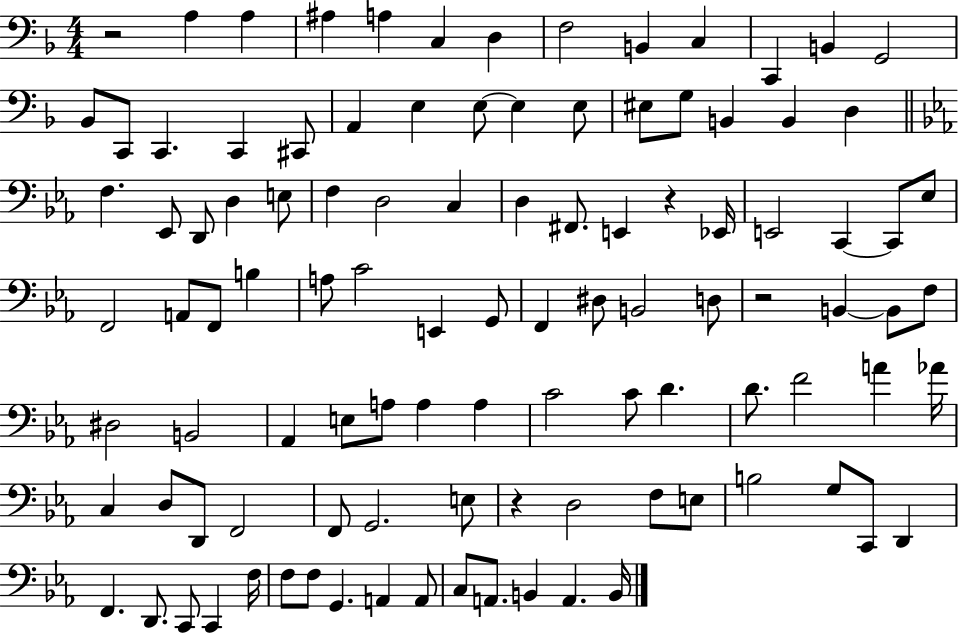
R/h A3/q A3/q A#3/q A3/q C3/q D3/q F3/h B2/q C3/q C2/q B2/q G2/h Bb2/e C2/e C2/q. C2/q C#2/e A2/q E3/q E3/e E3/q E3/e E#3/e G3/e B2/q B2/q D3/q F3/q. Eb2/e D2/e D3/q E3/e F3/q D3/h C3/q D3/q F#2/e. E2/q R/q Eb2/s E2/h C2/q C2/e Eb3/e F2/h A2/e F2/e B3/q A3/e C4/h E2/q G2/e F2/q D#3/e B2/h D3/e R/h B2/q B2/e F3/e D#3/h B2/h Ab2/q E3/e A3/e A3/q A3/q C4/h C4/e D4/q. D4/e. F4/h A4/q Ab4/s C3/q D3/e D2/e F2/h F2/e G2/h. E3/e R/q D3/h F3/e E3/e B3/h G3/e C2/e D2/q F2/q. D2/e. C2/e C2/q F3/s F3/e F3/e G2/q. A2/q A2/e C3/e A2/e. B2/q A2/q. B2/s